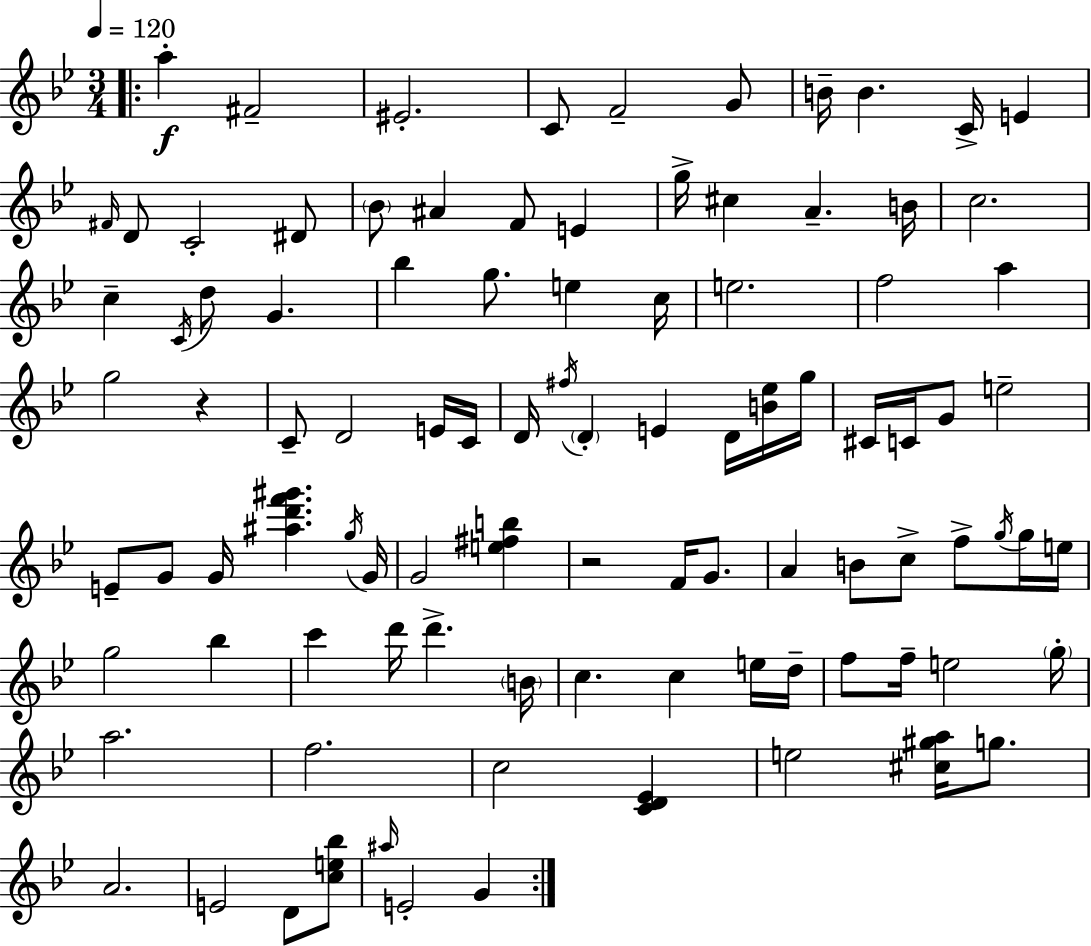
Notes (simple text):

A5/q F#4/h E#4/h. C4/e F4/h G4/e B4/s B4/q. C4/s E4/q {F#4/s} D4/e C4/h D#4/e Bb4/e A#4/q F4/e E4/q G5/s C#5/q A4/q. B4/s C5/h. C5/q {C4/s} D5/e G4/q. Bb5/q G5/e. E5/q C5/s E5/h. F5/h A5/q G5/h R/q C4/e D4/h E4/s C4/s D4/s {F#5/s} D4/q E4/q D4/s [B4,Eb5]/s G5/s C#4/s C4/s G4/e E5/h E4/e G4/e G4/s [A#5,D6,F6,G#6]/q. {G5/s} G4/s G4/h [E5,F#5,B5]/q R/h F4/s G4/e. A4/q B4/e C5/e F5/e {G5/s} G5/s E5/s G5/h Bb5/q C6/q D6/s D6/q. B4/s C5/q. C5/q E5/s D5/s F5/e F5/s E5/h G5/s A5/h. F5/h. C5/h [C4,D4,Eb4]/q E5/h [C#5,G#5,A5]/s G5/e. A4/h. E4/h D4/e [C5,E5,Bb5]/e {A#5/s} E4/h G4/q